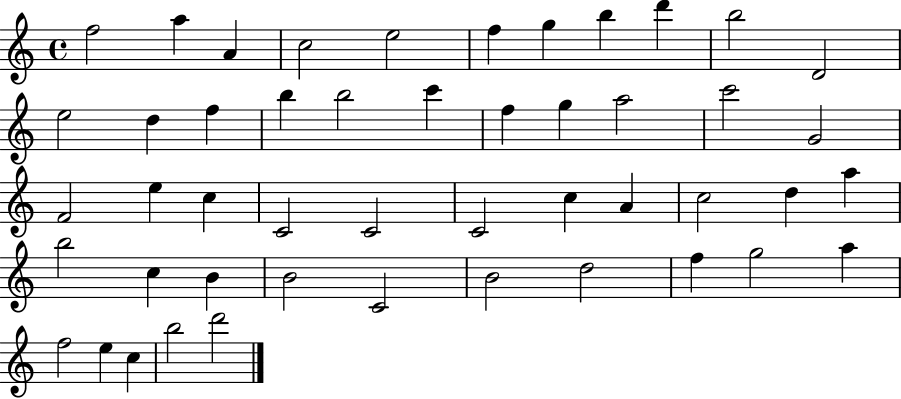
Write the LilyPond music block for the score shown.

{
  \clef treble
  \time 4/4
  \defaultTimeSignature
  \key c \major
  f''2 a''4 a'4 | c''2 e''2 | f''4 g''4 b''4 d'''4 | b''2 d'2 | \break e''2 d''4 f''4 | b''4 b''2 c'''4 | f''4 g''4 a''2 | c'''2 g'2 | \break f'2 e''4 c''4 | c'2 c'2 | c'2 c''4 a'4 | c''2 d''4 a''4 | \break b''2 c''4 b'4 | b'2 c'2 | b'2 d''2 | f''4 g''2 a''4 | \break f''2 e''4 c''4 | b''2 d'''2 | \bar "|."
}